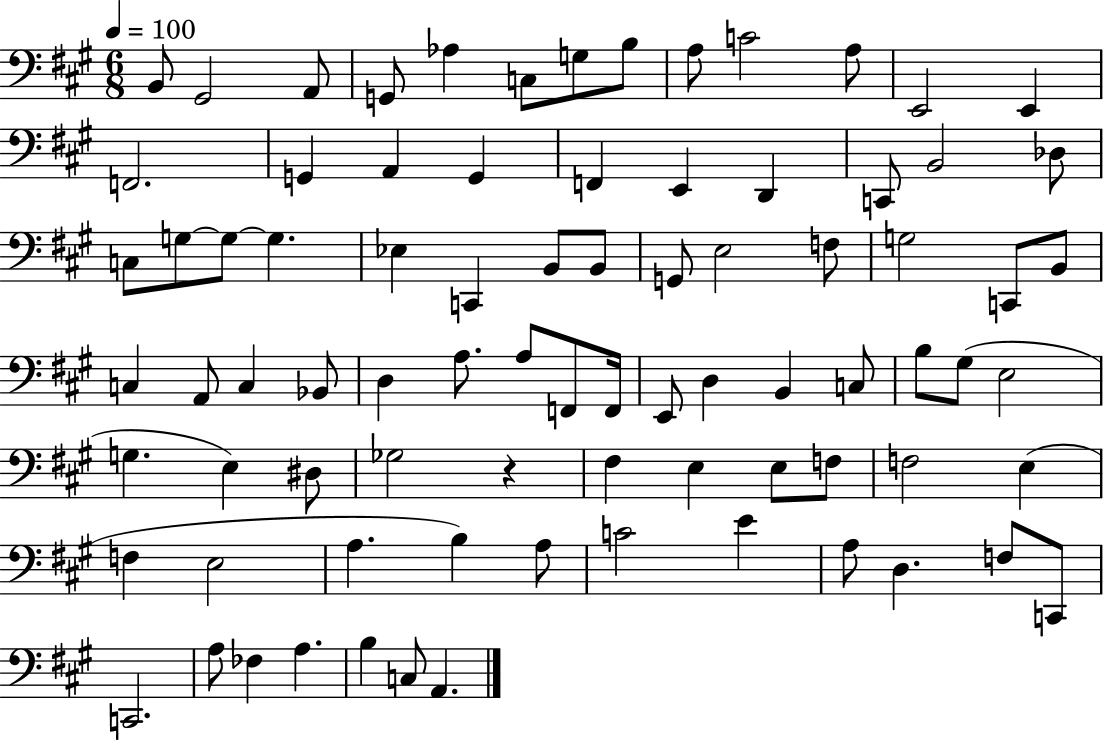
B2/e G#2/h A2/e G2/e Ab3/q C3/e G3/e B3/e A3/e C4/h A3/e E2/h E2/q F2/h. G2/q A2/q G2/q F2/q E2/q D2/q C2/e B2/h Db3/e C3/e G3/e G3/e G3/q. Eb3/q C2/q B2/e B2/e G2/e E3/h F3/e G3/h C2/e B2/e C3/q A2/e C3/q Bb2/e D3/q A3/e. A3/e F2/e F2/s E2/e D3/q B2/q C3/e B3/e G#3/e E3/h G3/q. E3/q D#3/e Gb3/h R/q F#3/q E3/q E3/e F3/e F3/h E3/q F3/q E3/h A3/q. B3/q A3/e C4/h E4/q A3/e D3/q. F3/e C2/e C2/h. A3/e Fb3/q A3/q. B3/q C3/e A2/q.